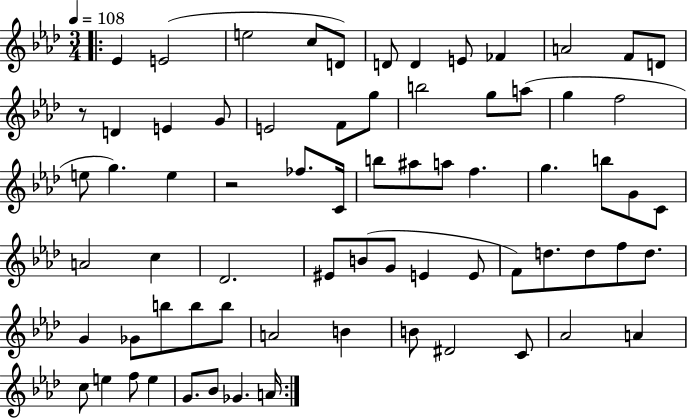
{
  \clef treble
  \numericTimeSignature
  \time 3/4
  \key aes \major
  \tempo 4 = 108
  \repeat volta 2 { \bar ".|:" ees'4 e'2( | e''2 c''8 d'8) | d'8 d'4 e'8 fes'4 | a'2 f'8 d'8 | \break r8 d'4 e'4 g'8 | e'2 f'8 g''8 | b''2 g''8 a''8( | g''4 f''2 | \break e''8 g''4.) e''4 | r2 fes''8. c'16 | b''8 ais''8 a''8 f''4. | g''4. b''8 g'8 c'8 | \break a'2 c''4 | des'2. | eis'8 b'8( g'8 e'4 e'8 | f'8) d''8. d''8 f''8 d''8. | \break g'4 ges'8 b''8 b''8 b''8 | a'2 b'4 | b'8 dis'2 c'8 | aes'2 a'4 | \break c''8 e''4 f''8 e''4 | g'8. bes'8 ges'4. a'16 | }
}